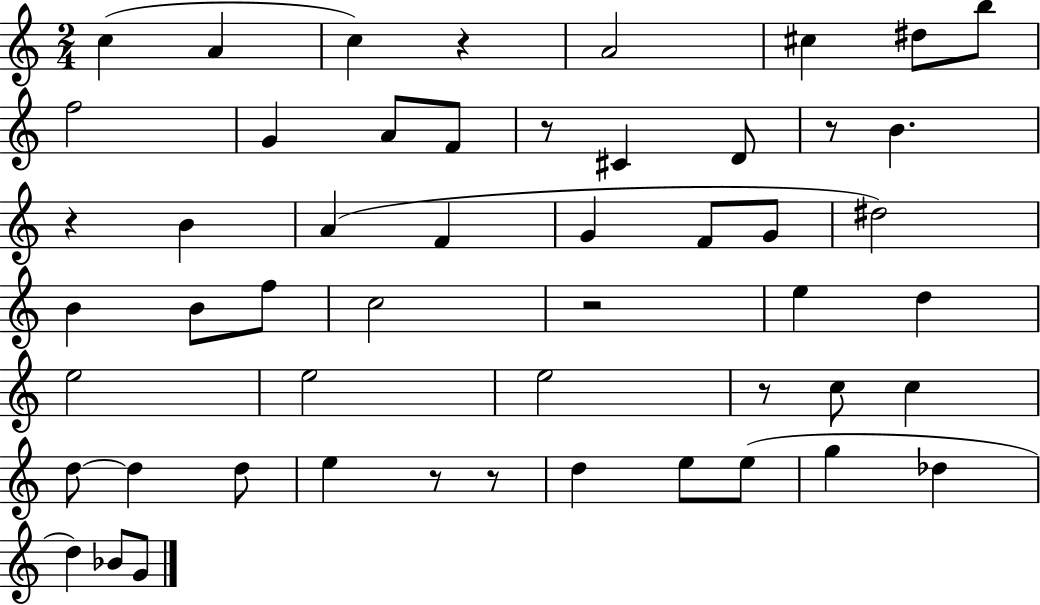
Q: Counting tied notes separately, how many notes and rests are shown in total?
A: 52